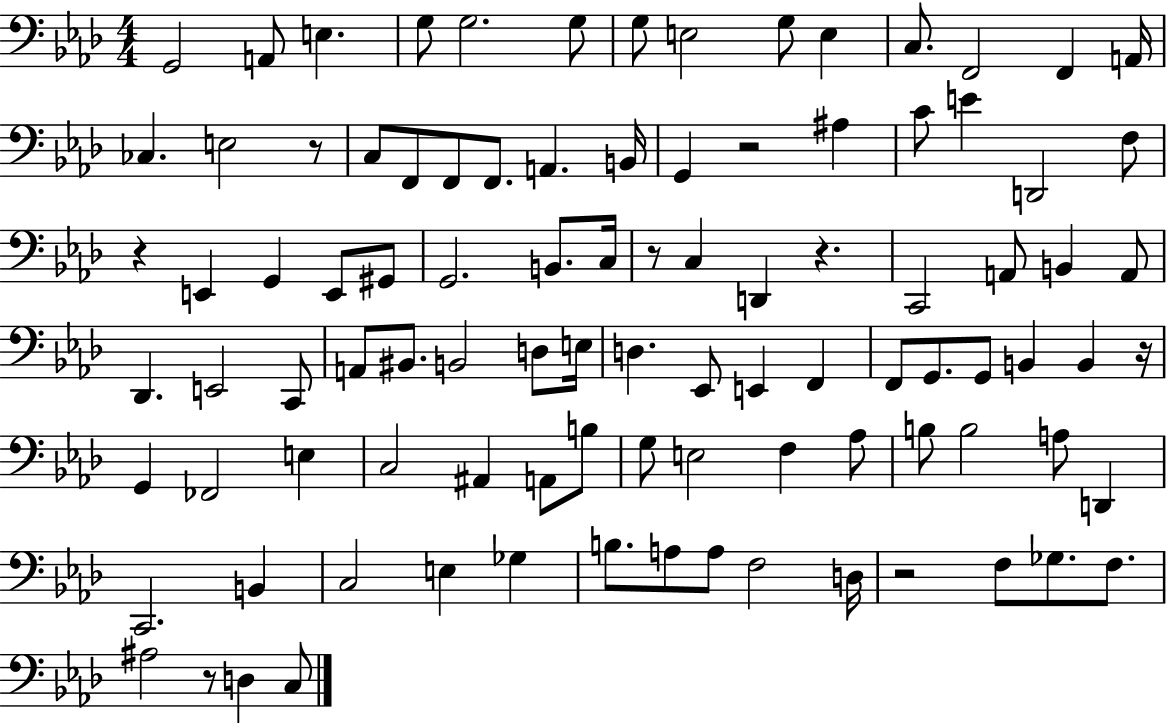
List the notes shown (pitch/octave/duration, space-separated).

G2/h A2/e E3/q. G3/e G3/h. G3/e G3/e E3/h G3/e E3/q C3/e. F2/h F2/q A2/s Cb3/q. E3/h R/e C3/e F2/e F2/e F2/e. A2/q. B2/s G2/q R/h A#3/q C4/e E4/q D2/h F3/e R/q E2/q G2/q E2/e G#2/e G2/h. B2/e. C3/s R/e C3/q D2/q R/q. C2/h A2/e B2/q A2/e Db2/q. E2/h C2/e A2/e B#2/e. B2/h D3/e E3/s D3/q. Eb2/e E2/q F2/q F2/e G2/e. G2/e B2/q B2/q R/s G2/q Fb2/h E3/q C3/h A#2/q A2/e B3/e G3/e E3/h F3/q Ab3/e B3/e B3/h A3/e D2/q C2/h. B2/q C3/h E3/q Gb3/q B3/e. A3/e A3/e F3/h D3/s R/h F3/e Gb3/e. F3/e. A#3/h R/e D3/q C3/e